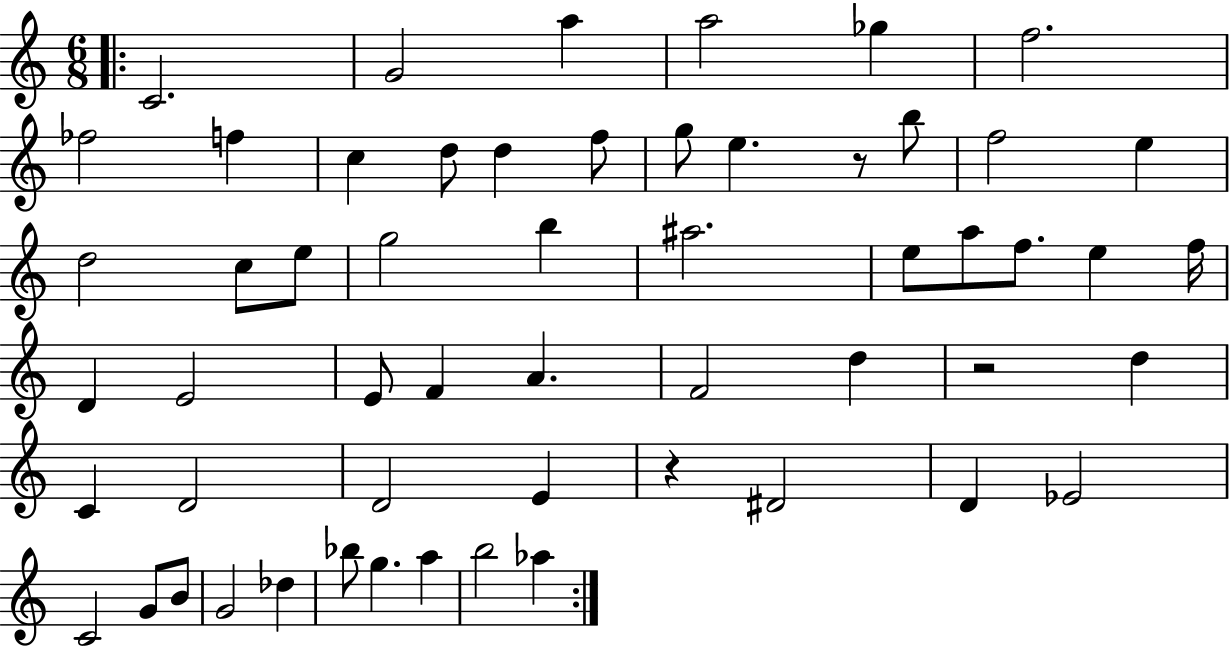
{
  \clef treble
  \numericTimeSignature
  \time 6/8
  \key c \major
  \repeat volta 2 { \bar ".|:" c'2. | g'2 a''4 | a''2 ges''4 | f''2. | \break fes''2 f''4 | c''4 d''8 d''4 f''8 | g''8 e''4. r8 b''8 | f''2 e''4 | \break d''2 c''8 e''8 | g''2 b''4 | ais''2. | e''8 a''8 f''8. e''4 f''16 | \break d'4 e'2 | e'8 f'4 a'4. | f'2 d''4 | r2 d''4 | \break c'4 d'2 | d'2 e'4 | r4 dis'2 | d'4 ees'2 | \break c'2 g'8 b'8 | g'2 des''4 | bes''8 g''4. a''4 | b''2 aes''4 | \break }
}